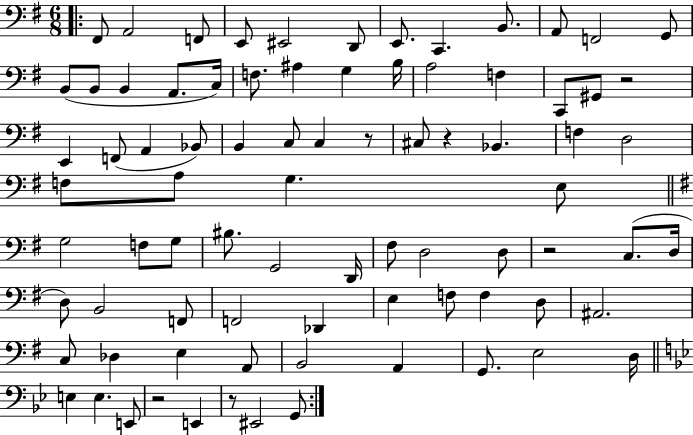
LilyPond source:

{
  \clef bass
  \numericTimeSignature
  \time 6/8
  \key g \major
  \repeat volta 2 { \bar ".|:" fis,8 a,2 f,8 | e,8 eis,2 d,8 | e,8. c,4. b,8. | a,8 f,2 g,8 | \break b,8( b,8 b,4 a,8. c16) | f8. ais4 g4 b16 | a2 f4 | c,8 gis,8 r2 | \break e,4 f,8( a,4 bes,8) | b,4 c8 c4 r8 | cis8 r4 bes,4. | f4 d2 | \break f8 a8 g4. e8 | \bar "||" \break \key g \major g2 f8 g8 | bis8. g,2 d,16 | fis8 d2 d8 | r2 c8.( d16 | \break d8) b,2 f,8 | f,2 des,4 | e4 f8 f4 d8 | ais,2. | \break c8 des4 e4 a,8 | b,2 a,4 | g,8. e2 d16 | \bar "||" \break \key g \minor e4 e4. e,8 | r2 e,4 | r8 eis,2 g,8 | }
}